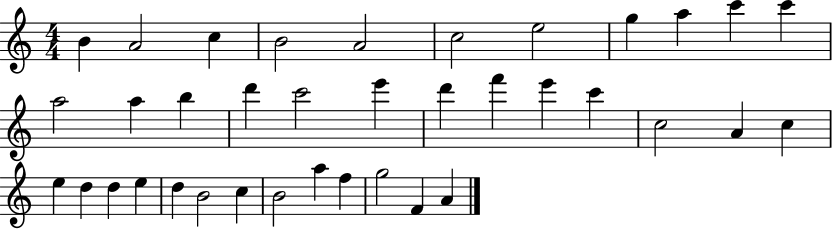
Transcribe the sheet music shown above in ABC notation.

X:1
T:
M:4/4
L:1/8
K:C
B2 A4 c2 | B4 A4 | c4 e4 | g2 a2 c'2 c'2 |
a4 a2 b2 | d'2 c'4 e'2 | d'2 f'2 e'2 c'2 | c4 A2 c2 |
e2 d2 d2 e2 | d2 B4 c2 | B4 a2 f2 | g4 F2 A2 |]